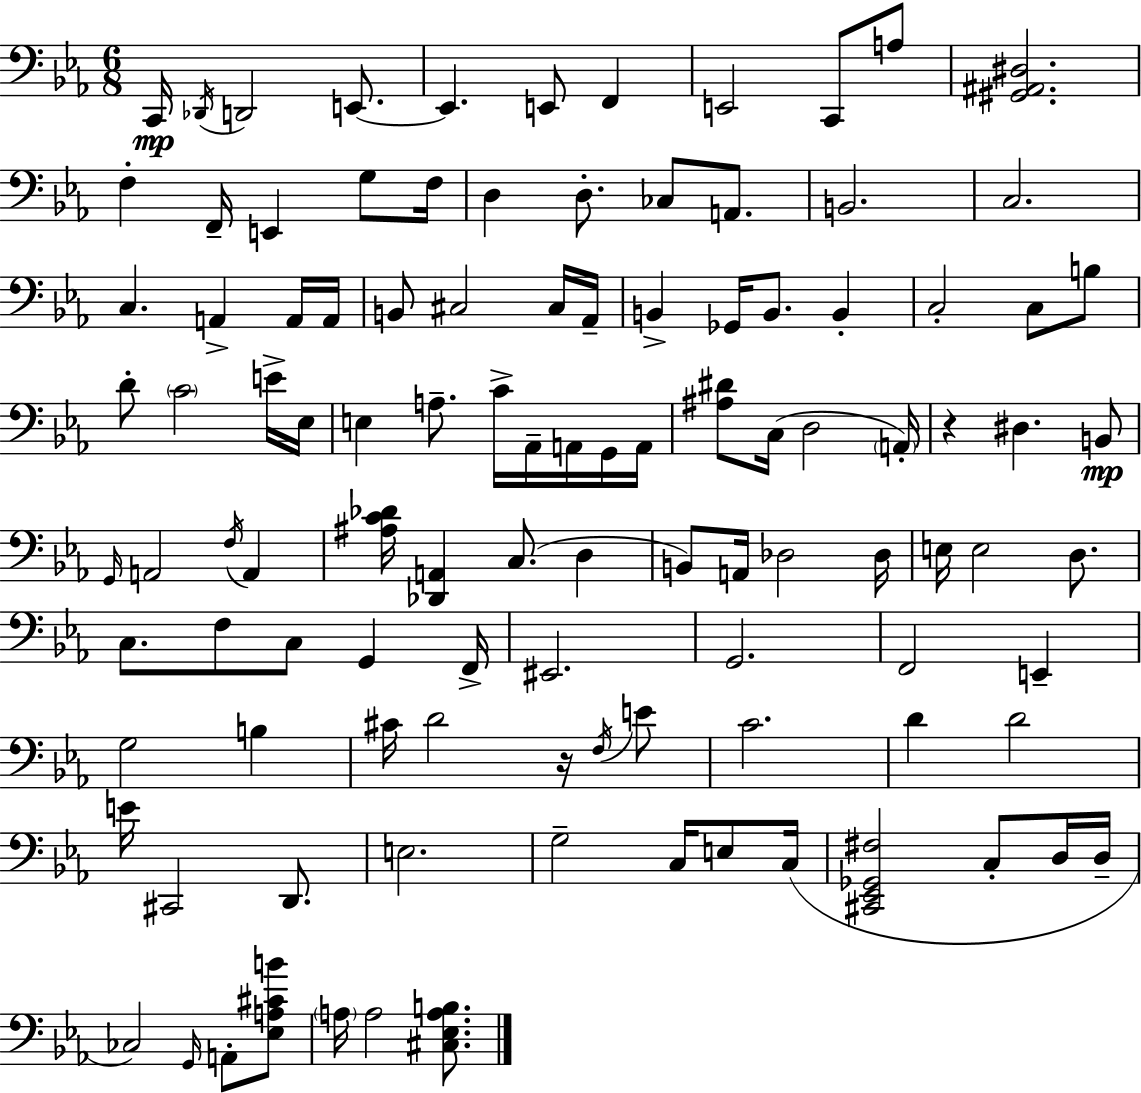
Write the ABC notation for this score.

X:1
T:
M:6/8
L:1/8
K:Eb clef=bass
!mp!C,,/2 {/_D,,/2} =D,,4 =E,,3/2- | =E,,3 =E,, F,,2 | =E,,4 C,, =A, | [^G,,^A,,^D,]6 |
.F,2 !tenuto!F,,/2 =E,,2 G, F,/2 | D,2 .D,3/2 _C, =A,,3/2 | =B,,6 | C,6 |
C,3 !accent!=A,,2 =A,,/2 =A,,/2 | =B,, ^C,4 ^C,/2 !tenuto!A,,/2 | !accent!=B,,2 _G,,/2 =B,,3/2 .=B,,2 | .C,4 C, =B, |
.D C4 !accent!=E/2 _E,/2 | =E,2 !tenuto!=A,3/2 !accent!C/2 !tenuto!_A,,/2 =A,,/2 G,,/2 =A,,/2 | [^A,^D] (C,/2 =D,4 .=A,,/2) | z2 ^D,3 !mp!=B,, |
{G,,/2} =A,,4 {/F,/2} =A,,2 | [^A,C_D]/2 [_D,,=A,,]2 (C,3/2 =D,2 | =B,,) =A,,/2 _D,4 _D,/2 | =E,/2 =E,4 D,3/2 |
C,3/2 F, C, G,,2 !accent!F,,/2 | ^E,,6 | G,,6 | F,,4 !tenuto!=E,,2 |
G,4 =B,2 | ^C/2 D4 z/2 {/F,/2} =E | C6 | D2 D4 |
=E/2 ^C,,4 D,,3/2 | =E,6 | !tenuto!G,4 C,/2 =E, (C,/2 | [^C,,E,,_G,,^F,]4 .=C, D,/2 !tenuto!D,/2 |
_C,4) {G,,/2} .=A,, [E,=A,^C=B] | =A,/2 =A,4 [^C,E,=A,=B,]3/2 |]